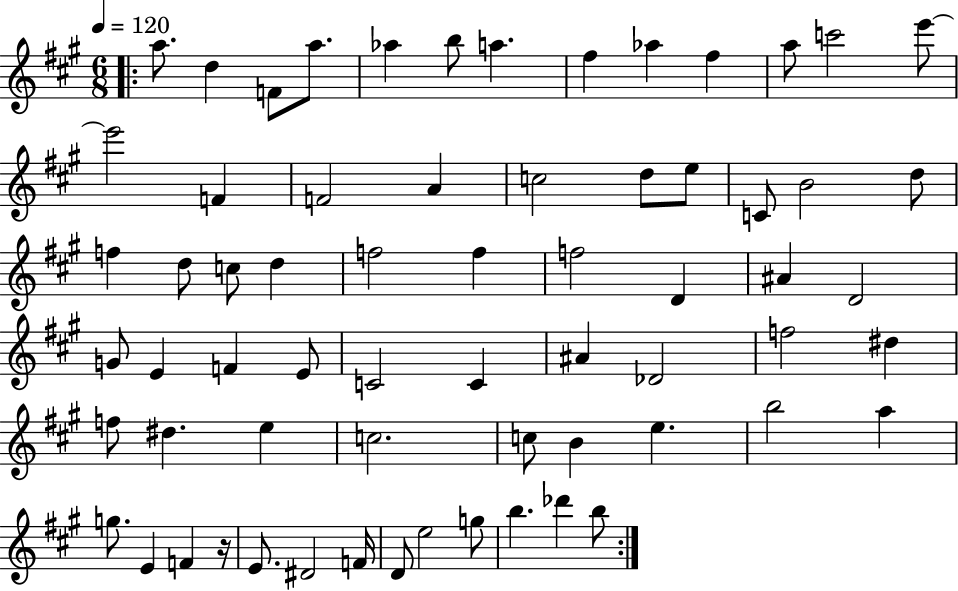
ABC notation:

X:1
T:
M:6/8
L:1/8
Q:1/4=120
K:A
|: a3/2 d2 =F a3/2 | _a2 b =a3 | f2 _a2 f2 | a =c'4 e'- |
e'4 =F2 | =F4 A2 | =c4 d e | =C B4 d |
=f2 d =c d2 | =f4 =f2 | =f4 D2 | ^A2 D4 |
=G E2 =F2 E | =C4 =C2 | ^A2 _D4 | =f4 ^d2 |
=f ^d3 e2 | =c6 | =c B2 e3 | b4 a2 |
=g3/2 E2 =F2 z/2 | E3/2 ^D4 =F/2 | D e4 =g | b3 _d'2 b :|